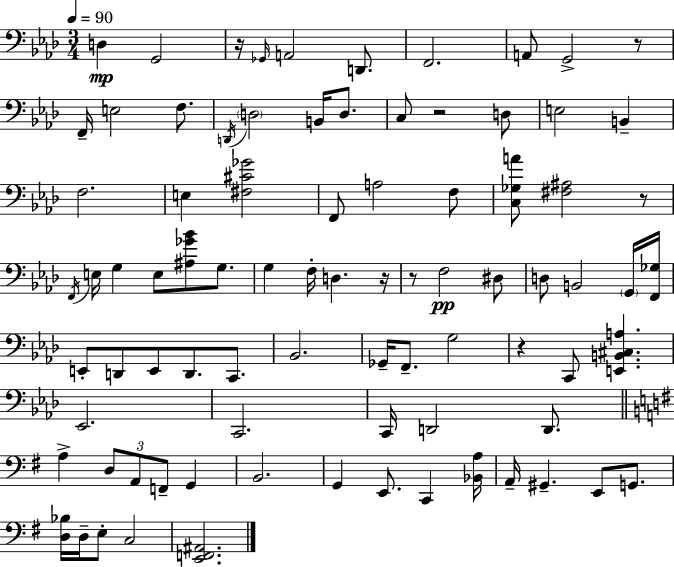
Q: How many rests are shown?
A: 7